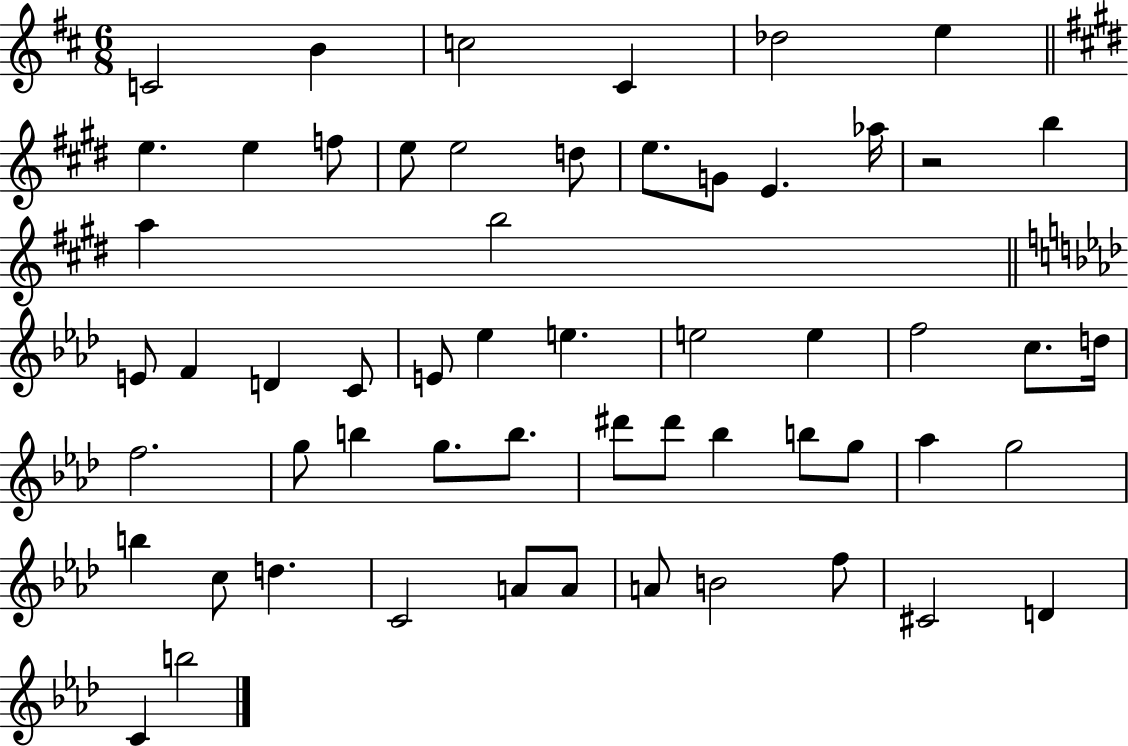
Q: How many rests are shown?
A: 1